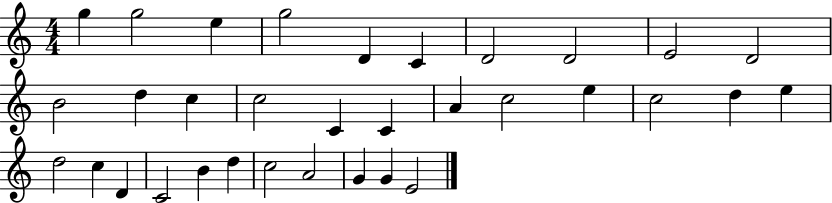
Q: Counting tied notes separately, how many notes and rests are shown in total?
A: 33